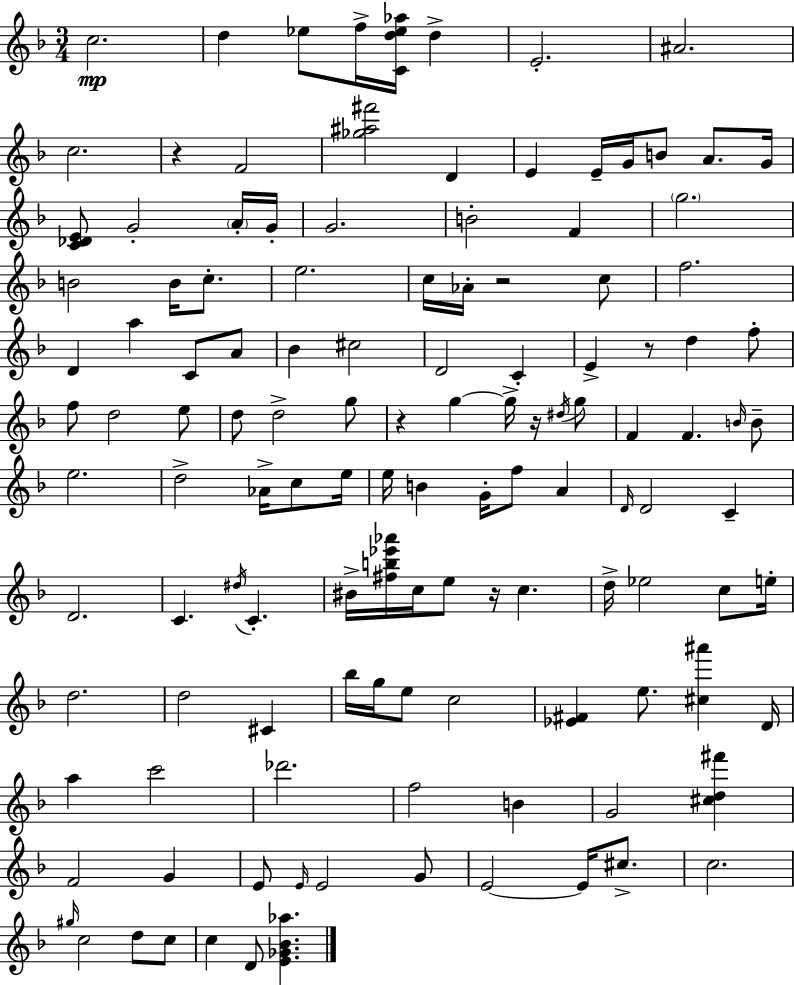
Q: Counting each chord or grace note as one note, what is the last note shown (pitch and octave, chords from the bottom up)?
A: [E4,Gb4,Bb4,Ab5]